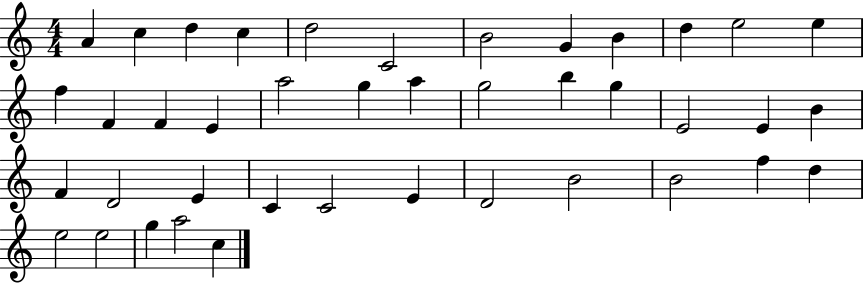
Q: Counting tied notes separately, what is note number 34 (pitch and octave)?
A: B4